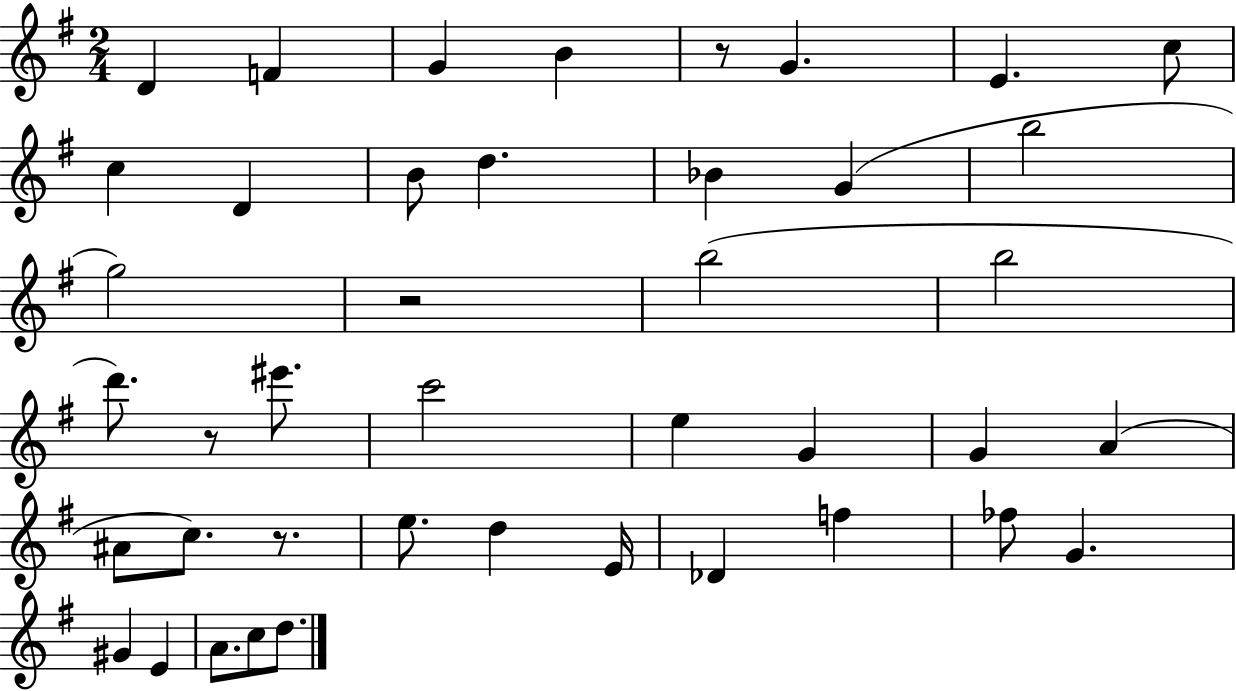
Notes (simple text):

D4/q F4/q G4/q B4/q R/e G4/q. E4/q. C5/e C5/q D4/q B4/e D5/q. Bb4/q G4/q B5/h G5/h R/h B5/h B5/h D6/e. R/e E#6/e. C6/h E5/q G4/q G4/q A4/q A#4/e C5/e. R/e. E5/e. D5/q E4/s Db4/q F5/q Fb5/e G4/q. G#4/q E4/q A4/e. C5/e D5/e.